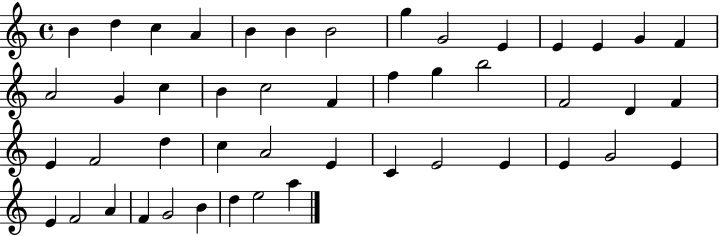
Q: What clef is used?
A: treble